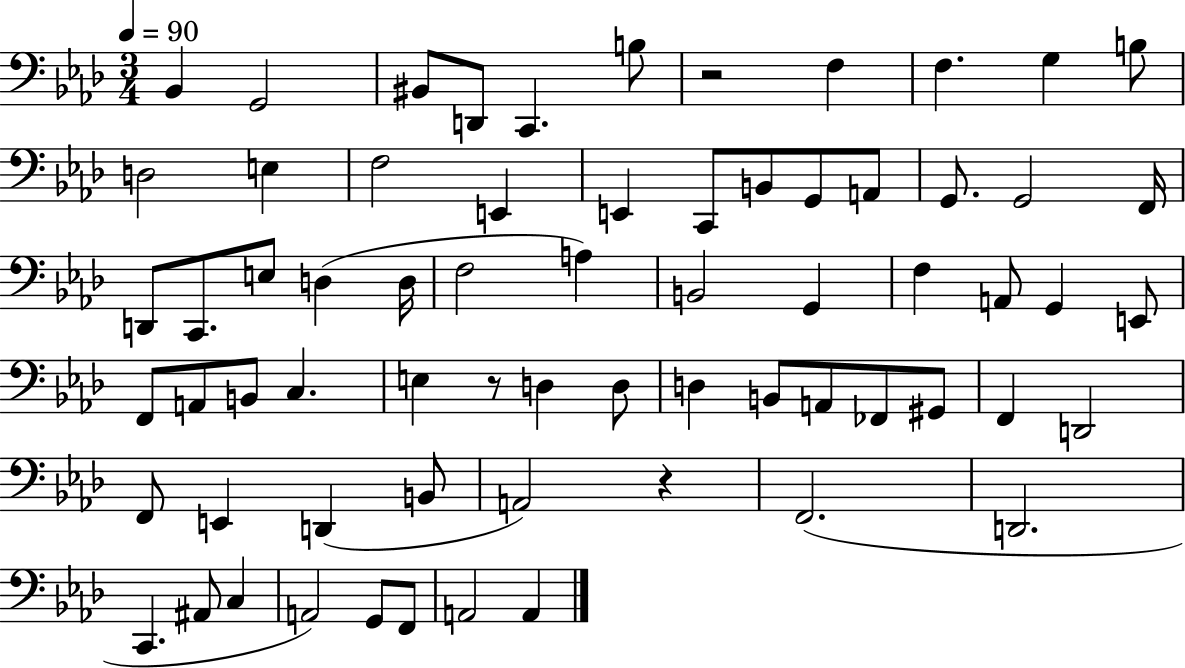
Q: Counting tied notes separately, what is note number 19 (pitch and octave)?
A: A2